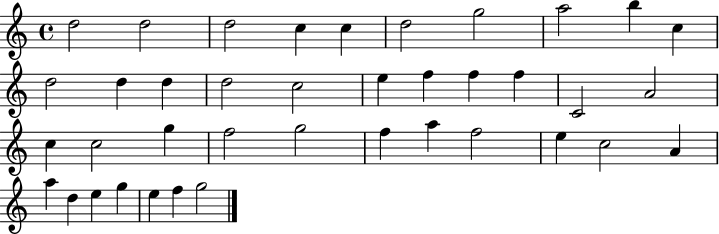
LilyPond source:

{
  \clef treble
  \time 4/4
  \defaultTimeSignature
  \key c \major
  d''2 d''2 | d''2 c''4 c''4 | d''2 g''2 | a''2 b''4 c''4 | \break d''2 d''4 d''4 | d''2 c''2 | e''4 f''4 f''4 f''4 | c'2 a'2 | \break c''4 c''2 g''4 | f''2 g''2 | f''4 a''4 f''2 | e''4 c''2 a'4 | \break a''4 d''4 e''4 g''4 | e''4 f''4 g''2 | \bar "|."
}